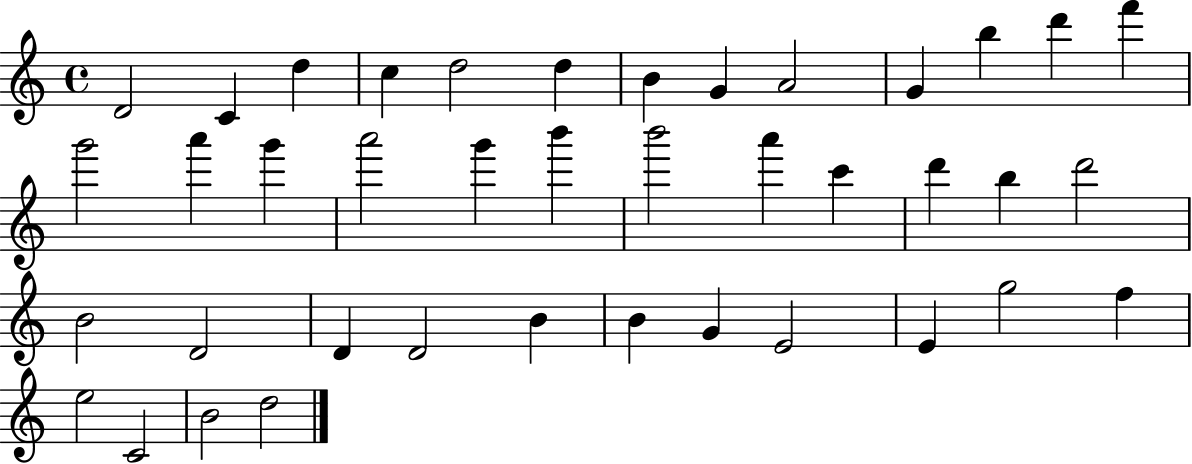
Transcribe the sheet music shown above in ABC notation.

X:1
T:
M:C
L:1/8
K:C
D4 C2 d2 | c2 d4 d2 | B2 G2 A4 | G2 b2 d'2 f'2 |
g'4 a'2 g'2 | a'4 g'2 b'2 | b'4 a'2 c'2 | d'2 b2 d'4 |
B4 D4 | D2 D4 B2 | B2 G2 E4 | E2 g4 f2 |
e4 C4 | B4 d4 |]